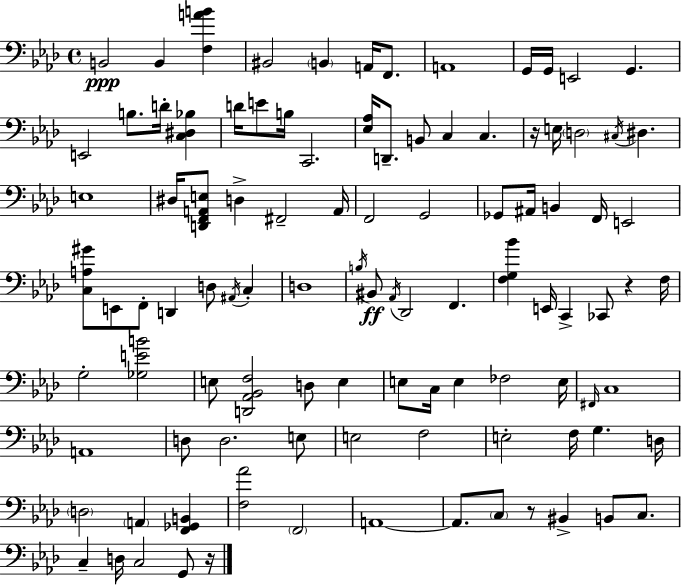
{
  \clef bass
  \time 4/4
  \defaultTimeSignature
  \key f \minor
  b,2\ppp b,4 <f a' b'>4 | bis,2 \parenthesize b,4 a,16 f,8. | a,1 | g,16 g,16 e,2 g,4. | \break e,2 b8. d'16-. <c dis bes>4 | d'16 e'8 b16 c,2. | <ees aes>16 d,8.-- b,8 c4 c4. | r16 e16 \parenthesize d2 \acciaccatura { cis16 } dis4. | \break e1 | dis16 <d, f, a, e>8 d4-> fis,2-- a,16 | f,2 g,2 | ges,8 ais,16 b,4 f,16 e,2 | \break <c a gis'>8 e,8 f,8-. d,4 d8 \acciaccatura { ais,16 } c4-. | d1 | \acciaccatura { b16 }\ff bis,8 \acciaccatura { aes,16 } des,2 f,4. | <f g bes'>4 e,16 c,4-> ces,8 r4 f16 | \break g2-. <ges e' b'>2 | e8 <d, aes, bes, f>2 d8 e4 | e8 c16 e4 fes2 e16 | \grace { fis,16 } c1 | \break a,1 | d8 d2. e8 | e2 f2 | e2-. f16 g4. d16 | \break \parenthesize d2 \parenthesize a,4 <f, ges, b,>4 | <f aes'>2 \parenthesize f,2 | a,1~ | a,8. \parenthesize c8 r8 bis,4-> b,8 c8. | \break c4-- d16 c2 g,8 r16 | \bar "|."
}